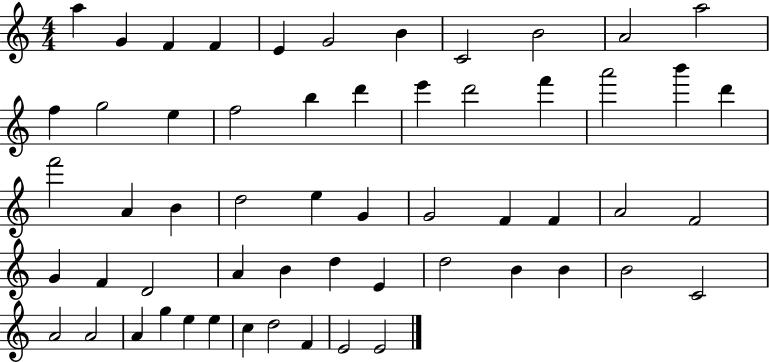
A5/q G4/q F4/q F4/q E4/q G4/h B4/q C4/h B4/h A4/h A5/h F5/q G5/h E5/q F5/h B5/q D6/q E6/q D6/h F6/q A6/h B6/q D6/q F6/h A4/q B4/q D5/h E5/q G4/q G4/h F4/q F4/q A4/h F4/h G4/q F4/q D4/h A4/q B4/q D5/q E4/q D5/h B4/q B4/q B4/h C4/h A4/h A4/h A4/q G5/q E5/q E5/q C5/q D5/h F4/q E4/h E4/h